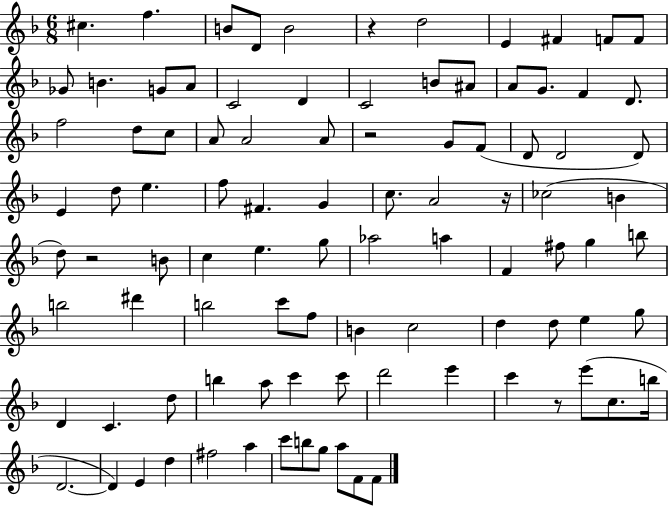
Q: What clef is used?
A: treble